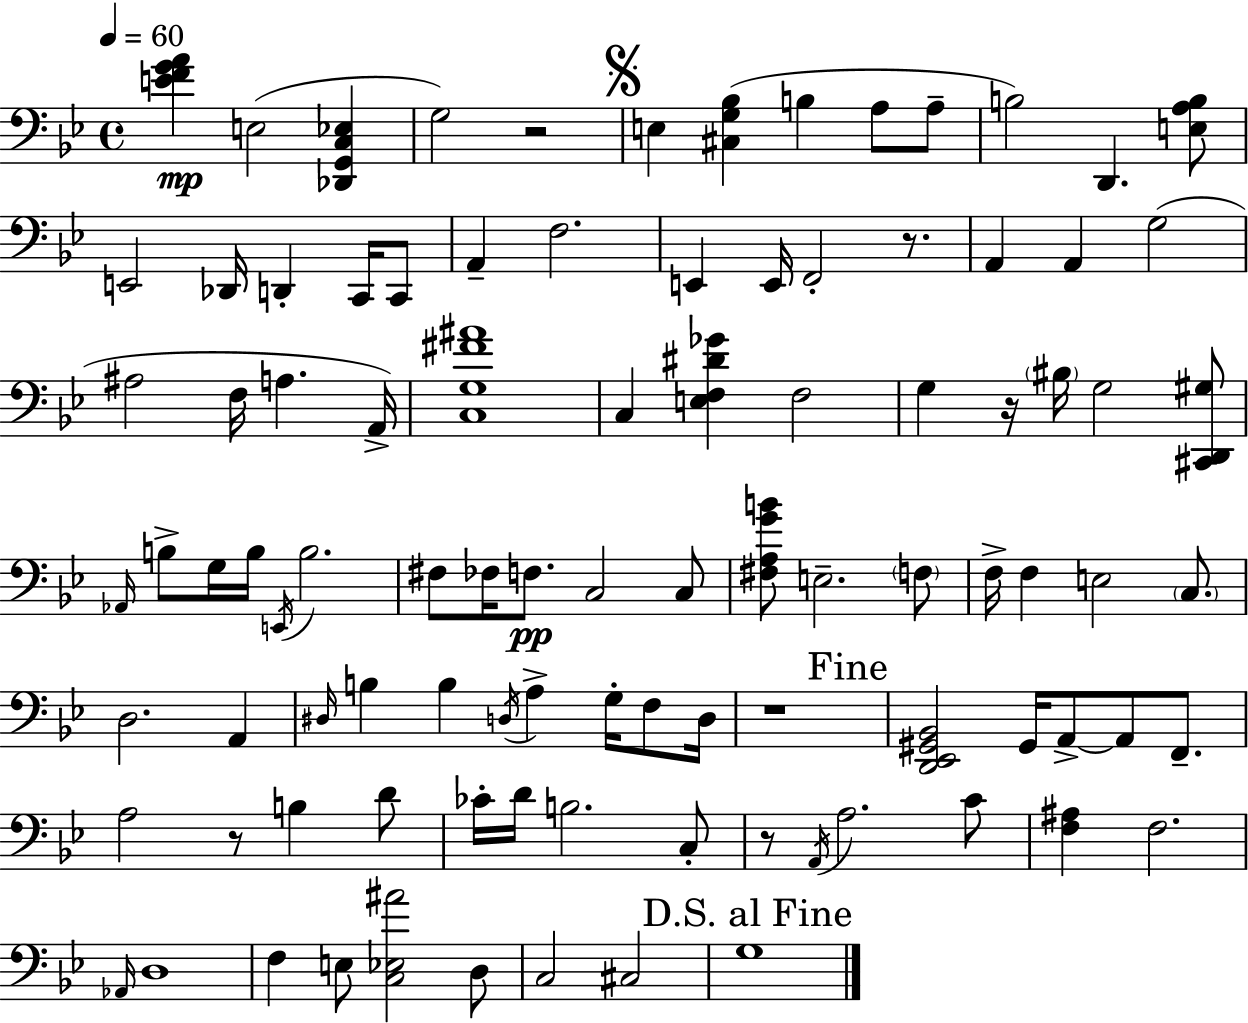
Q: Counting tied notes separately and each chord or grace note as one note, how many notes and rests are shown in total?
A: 97